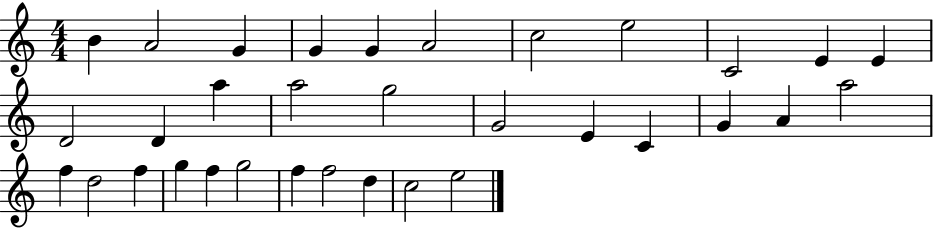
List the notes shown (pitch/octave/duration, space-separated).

B4/q A4/h G4/q G4/q G4/q A4/h C5/h E5/h C4/h E4/q E4/q D4/h D4/q A5/q A5/h G5/h G4/h E4/q C4/q G4/q A4/q A5/h F5/q D5/h F5/q G5/q F5/q G5/h F5/q F5/h D5/q C5/h E5/h